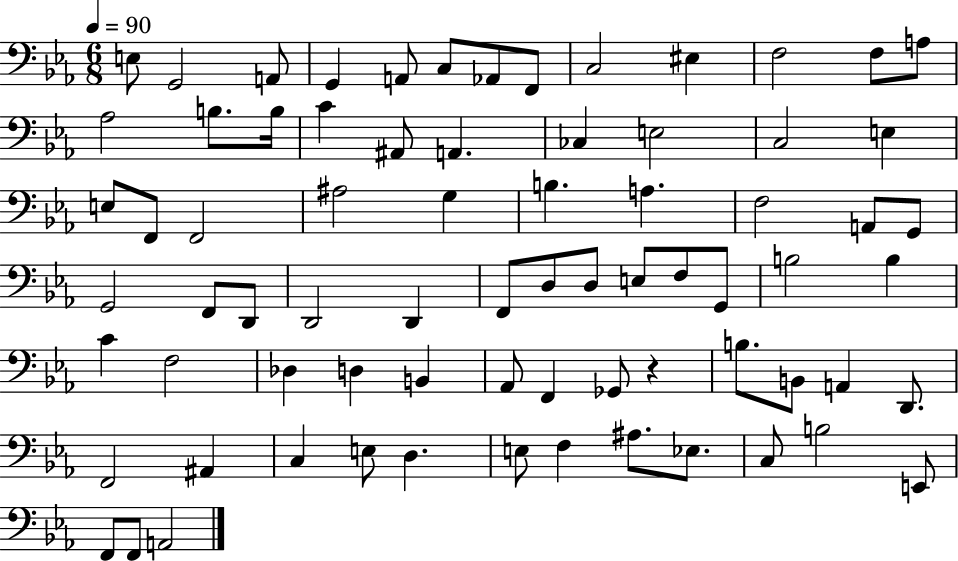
E3/e G2/h A2/e G2/q A2/e C3/e Ab2/e F2/e C3/h E#3/q F3/h F3/e A3/e Ab3/h B3/e. B3/s C4/q A#2/e A2/q. Cb3/q E3/h C3/h E3/q E3/e F2/e F2/h A#3/h G3/q B3/q. A3/q. F3/h A2/e G2/e G2/h F2/e D2/e D2/h D2/q F2/e D3/e D3/e E3/e F3/e G2/e B3/h B3/q C4/q F3/h Db3/q D3/q B2/q Ab2/e F2/q Gb2/e R/q B3/e. B2/e A2/q D2/e. F2/h A#2/q C3/q E3/e D3/q. E3/e F3/q A#3/e. Eb3/e. C3/e B3/h E2/e F2/e F2/e A2/h